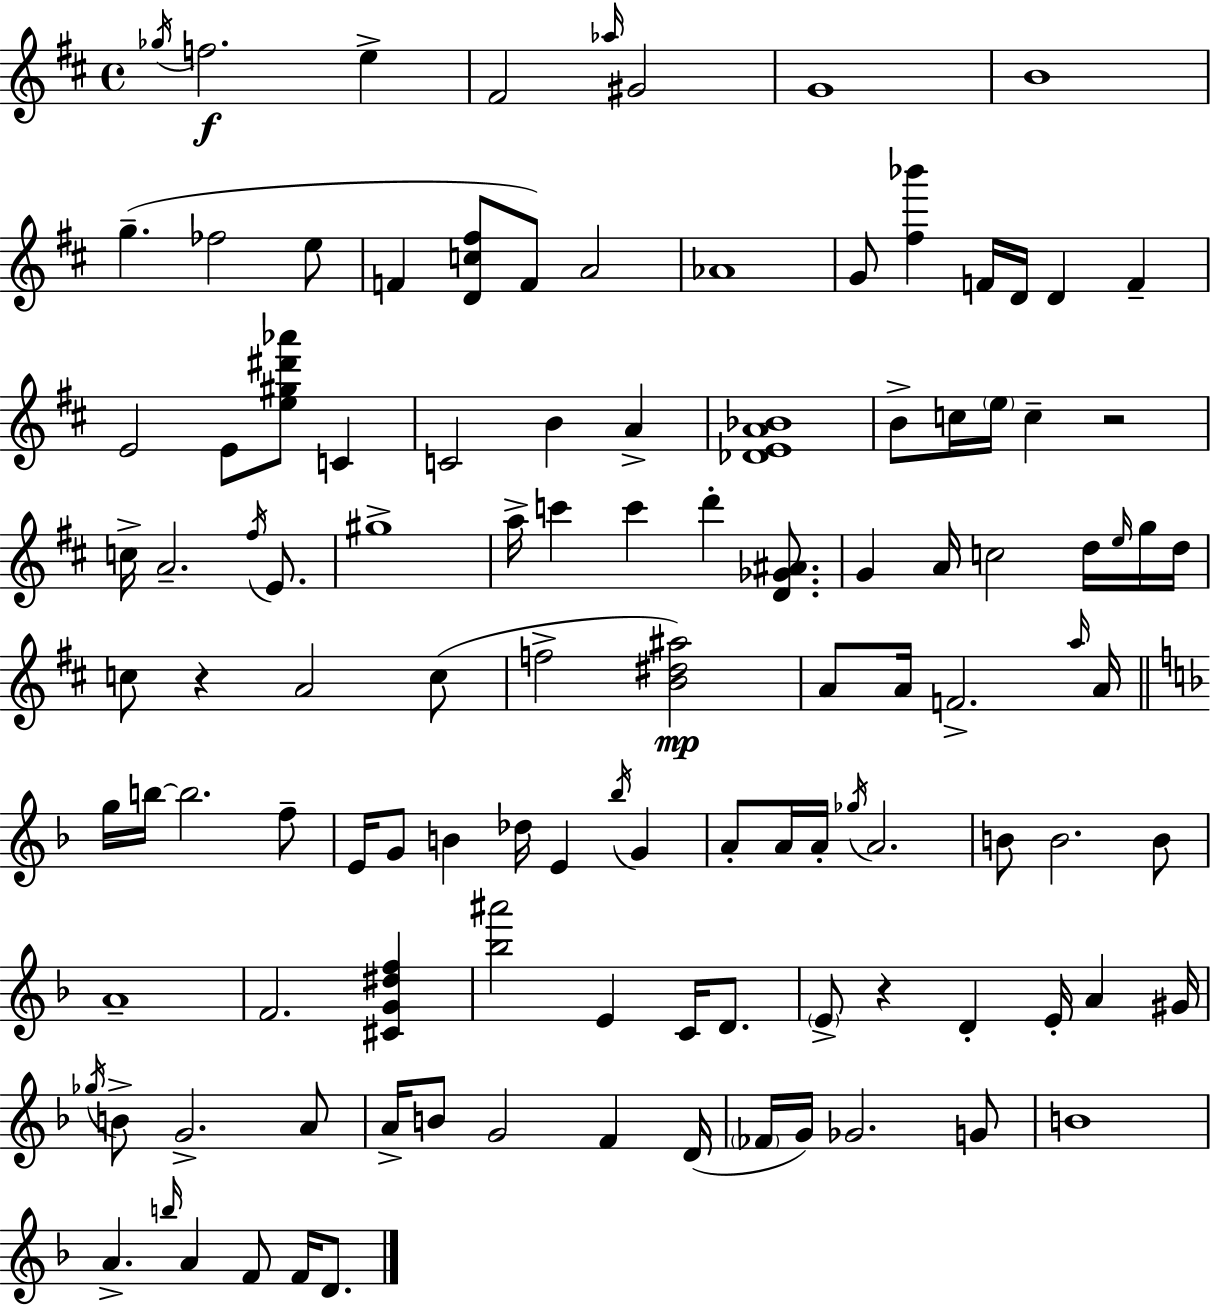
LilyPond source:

{
  \clef treble
  \time 4/4
  \defaultTimeSignature
  \key d \major
  \acciaccatura { ges''16 }\f f''2. e''4-> | fis'2 \grace { aes''16 } gis'2 | g'1 | b'1 | \break g''4.--( fes''2 e''8 | f'4 <d' c'' fis''>8 f'8) a'2 | aes'1 | g'8 <fis'' bes'''>4 f'16 d'16 d'4 f'4-- | \break e'2 e'8 <e'' gis'' dis''' aes'''>8 c'4 | c'2 b'4 a'4-> | <des' e' a' bes'>1 | b'8-> c''16 \parenthesize e''16 c''4-- r2 | \break c''16-> a'2.-- \acciaccatura { fis''16 } e'8. | gis''1-> | a''16-> c'''4 c'''4 d'''4-. <d' ges' ais'>8. | g'4 a'16 c''2 d''16 \grace { e''16 } g''16 d''16 | \break c''8 r4 a'2 c''8( | f''2-> <b' dis'' ais''>2\mp) | a'8 a'16 f'2.-> \grace { a''16 } a'16 | \bar "||" \break \key f \major g''16 b''16~ b''2. f''8-- | e'16 g'8 b'4 des''16 e'4 \acciaccatura { bes''16 } g'4 | a'8-. a'16 a'16-. \acciaccatura { ges''16 } a'2. | b'8 b'2. b'8 | \break a'1-- | f'2. <cis' g' dis'' f''>4 | <bes'' ais'''>2 e'4 c'16 d'8. | \parenthesize e'8-> r4 d'4-. e'16-. a'4 gis'16 | \break \acciaccatura { ges''16 } b'8-> g'2.-> a'8 | a'16-> b'8 g'2 f'4 d'16( | \parenthesize fes'16 g'16) ges'2. g'8 | b'1 | \break a'4.-> \grace { b''16 } a'4 f'8 f'16 d'8. | \bar "|."
}